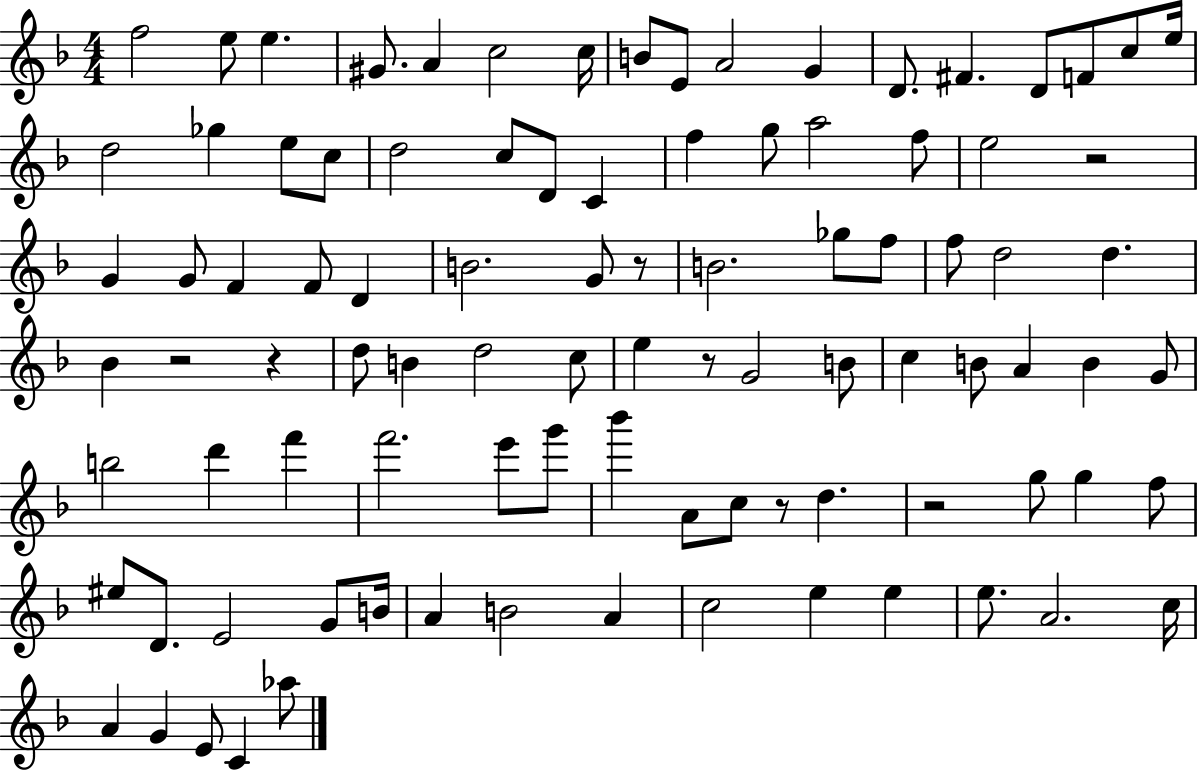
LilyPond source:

{
  \clef treble
  \numericTimeSignature
  \time 4/4
  \key f \major
  f''2 e''8 e''4. | gis'8. a'4 c''2 c''16 | b'8 e'8 a'2 g'4 | d'8. fis'4. d'8 f'8 c''8 e''16 | \break d''2 ges''4 e''8 c''8 | d''2 c''8 d'8 c'4 | f''4 g''8 a''2 f''8 | e''2 r2 | \break g'4 g'8 f'4 f'8 d'4 | b'2. g'8 r8 | b'2. ges''8 f''8 | f''8 d''2 d''4. | \break bes'4 r2 r4 | d''8 b'4 d''2 c''8 | e''4 r8 g'2 b'8 | c''4 b'8 a'4 b'4 g'8 | \break b''2 d'''4 f'''4 | f'''2. e'''8 g'''8 | bes'''4 a'8 c''8 r8 d''4. | r2 g''8 g''4 f''8 | \break eis''8 d'8. e'2 g'8 b'16 | a'4 b'2 a'4 | c''2 e''4 e''4 | e''8. a'2. c''16 | \break a'4 g'4 e'8 c'4 aes''8 | \bar "|."
}